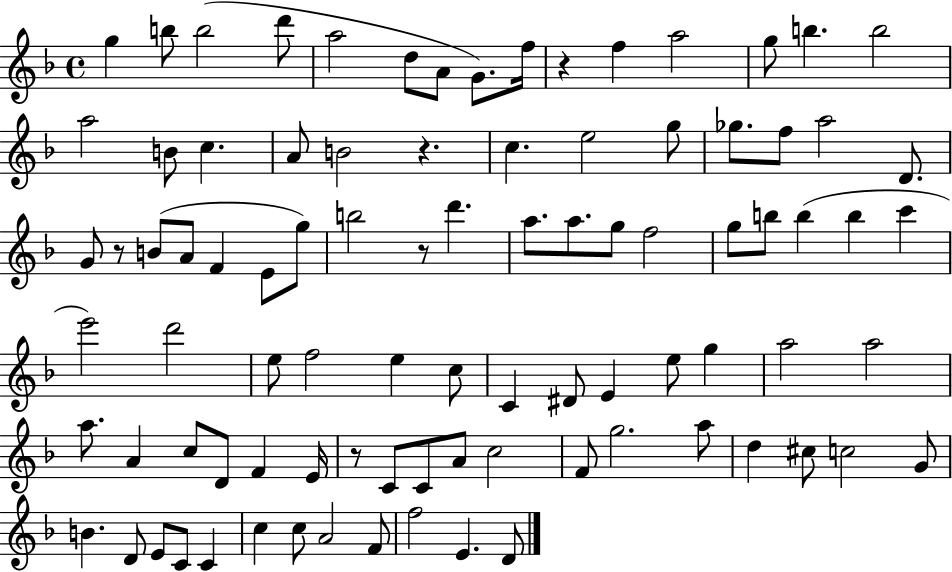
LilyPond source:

{
  \clef treble
  \time 4/4
  \defaultTimeSignature
  \key f \major
  g''4 b''8 b''2( d'''8 | a''2 d''8 a'8 g'8.) f''16 | r4 f''4 a''2 | g''8 b''4. b''2 | \break a''2 b'8 c''4. | a'8 b'2 r4. | c''4. e''2 g''8 | ges''8. f''8 a''2 d'8. | \break g'8 r8 b'8( a'8 f'4 e'8 g''8) | b''2 r8 d'''4. | a''8. a''8. g''8 f''2 | g''8 b''8 b''4( b''4 c'''4 | \break e'''2) d'''2 | e''8 f''2 e''4 c''8 | c'4 dis'8 e'4 e''8 g''4 | a''2 a''2 | \break a''8. a'4 c''8 d'8 f'4 e'16 | r8 c'8 c'8 a'8 c''2 | f'8 g''2. a''8 | d''4 cis''8 c''2 g'8 | \break b'4. d'8 e'8 c'8 c'4 | c''4 c''8 a'2 f'8 | f''2 e'4. d'8 | \bar "|."
}